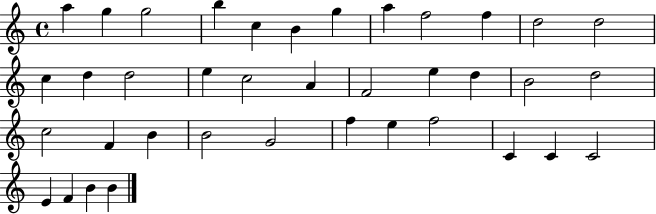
X:1
T:
M:C
L:1/8
K:C
a2 g2 g4 | b2 c2 B2 g2 | a2 f4 f2 | d4 d4 |
c2 d2 d4 | e2 c4 A2 | F4 e2 d2 | B4 d4 |
c4 F2 B2 | B4 G4 | f2 e2 f4 | C2 C2 C4 |
E2 F2 B2 B2 |]